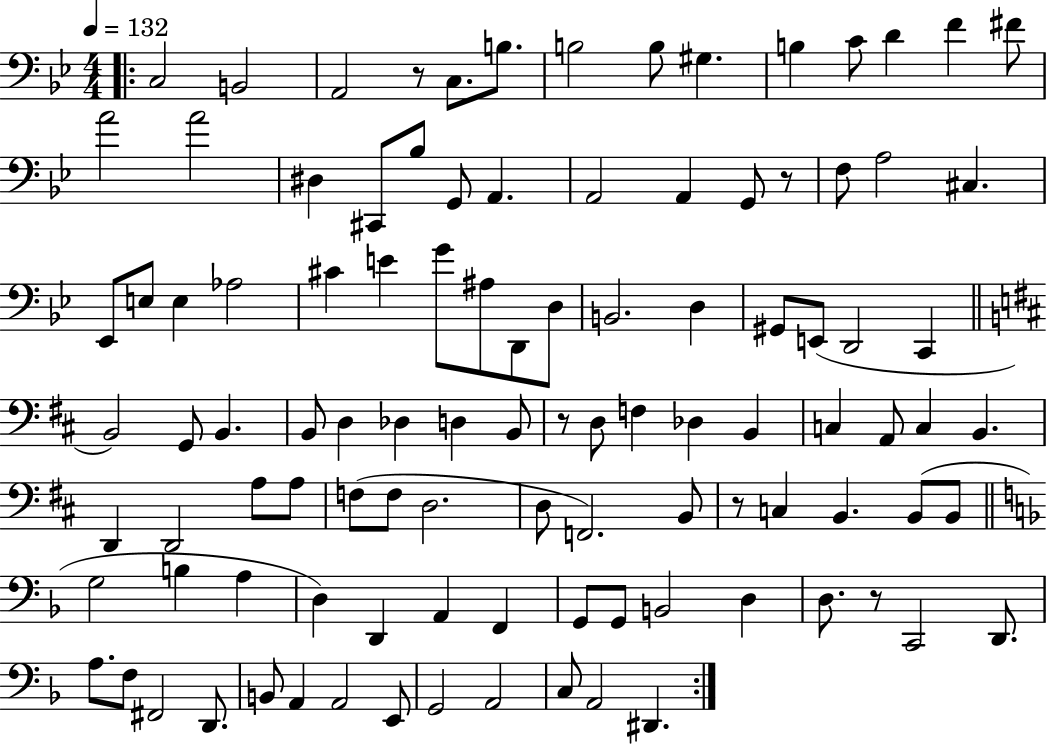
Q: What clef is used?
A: bass